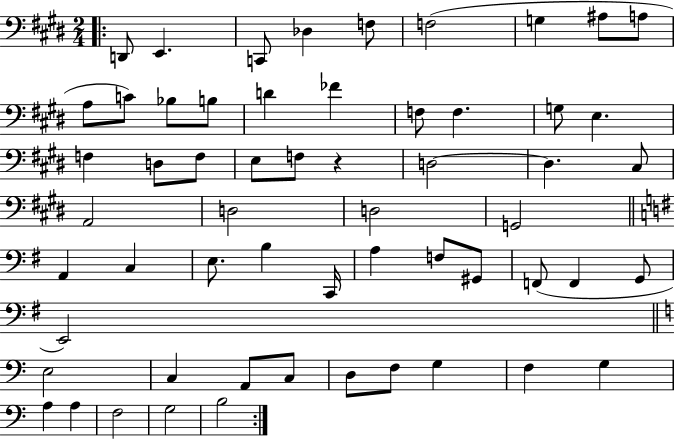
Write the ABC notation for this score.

X:1
T:
M:2/4
L:1/8
K:E clef=bass
|: =D,, E,,3 | =C,, _D,2 =F, | (=F,4 | =G,2 ^A, =A, |
A, =C) _B, =B, | =D2 _F2 | =F, =F,3 | =G, E,3 |
=F,2 =D, =F, | E, =F, z2 | =D,4- | =D,3 C, |
A,,4 | =D,4 | =D,4 | =G,,4 ||
K:Em clef=bass
A,,2 C,2 | E,3/2 B,2 C,,/2 | A,2 =F, ^G,, | (=F,, =F,,2 G,, |
E,,4) ||
K:C clef=bass
E,4 | C,2 A,, C, | D, F, G,2 | F,2 G,2 |
A,2 A,2 | F,4 | G,4 | B,4 :|